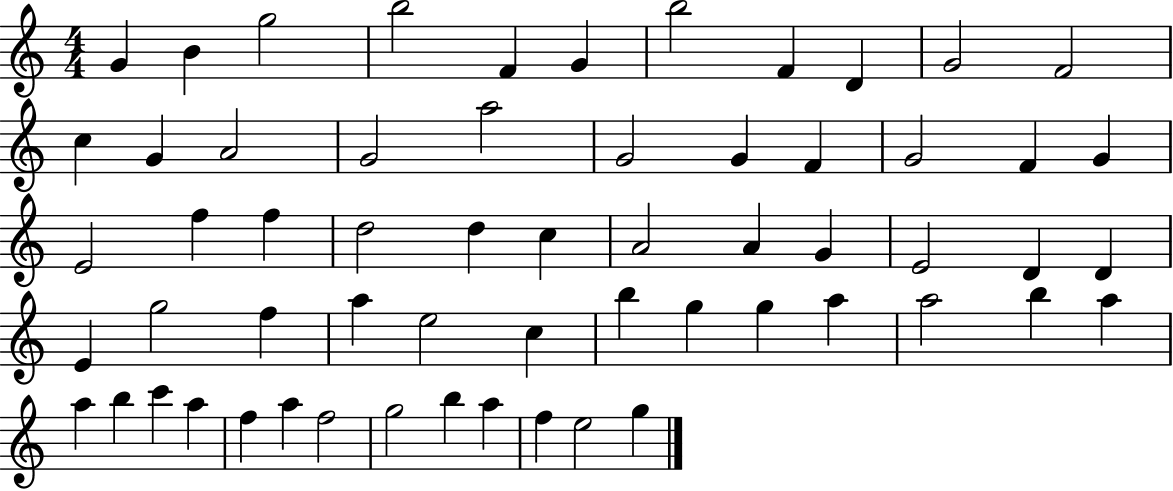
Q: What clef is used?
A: treble